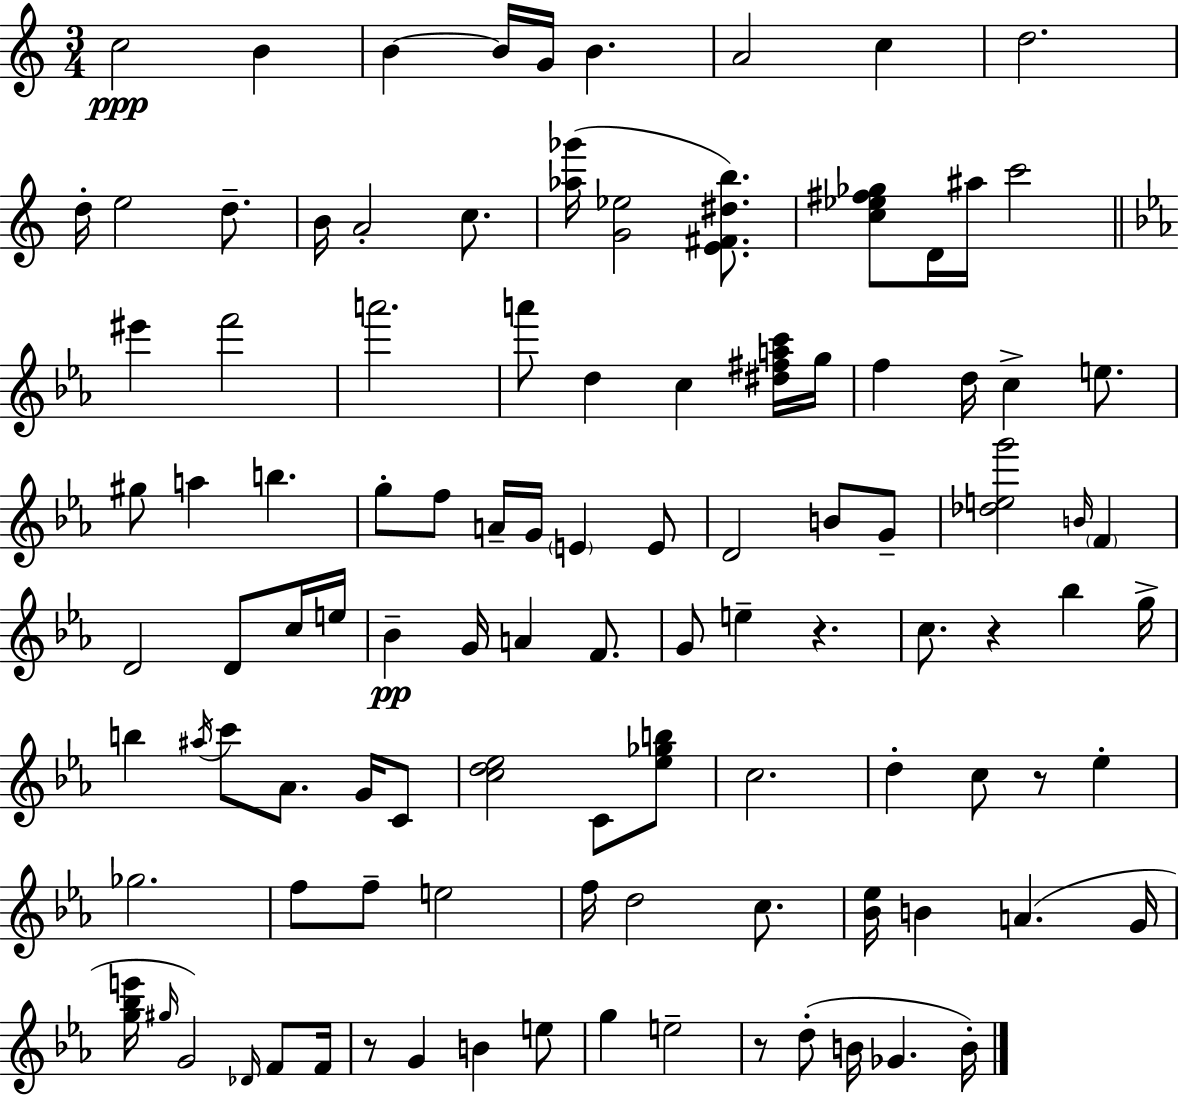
{
  \clef treble
  \numericTimeSignature
  \time 3/4
  \key a \minor
  c''2\ppp b'4 | b'4~ b'16 g'16 b'4. | a'2 c''4 | d''2. | \break d''16-. e''2 d''8.-- | b'16 a'2-. c''8. | <aes'' ges'''>16( <g' ees''>2 <e' fis' dis'' b''>8.) | <c'' ees'' fis'' ges''>8 d'16 ais''16 c'''2 | \break \bar "||" \break \key c \minor eis'''4 f'''2 | a'''2. | a'''8 d''4 c''4 <dis'' fis'' a'' c'''>16 g''16 | f''4 d''16 c''4-> e''8. | \break gis''8 a''4 b''4. | g''8-. f''8 a'16-- g'16 \parenthesize e'4 e'8 | d'2 b'8 g'8-- | <des'' e'' g'''>2 \grace { b'16 } \parenthesize f'4 | \break d'2 d'8 c''16 e''16 | bes'4--\pp g'16 a'4 f'8. | g'8 e''4-- r4. | c''8. r4 bes''4 g''16-> | \break b''4 \acciaccatura { ais''16 } c'''8 aes'8. g'16 c'8 | <c'' d'' ees''>2 c'8 <ees'' ges'' b''>8 | c''2. | d''4-. c''8 r8 ees''4-. | \break ges''2. | f''8 f''8-- e''2 | f''16 d''2 c''8. | <bes' ees''>16 b'4 a'4.( g'16 | \break <g'' bes'' e'''>16 \grace { gis''16 } g'2) \grace { des'16 } f'8 f'16 | r8 g'4 b'4 e''8 | g''4 e''2-- | r8 d''8-.( b'16 ges'4. b'16-.) | \break \bar "|."
}